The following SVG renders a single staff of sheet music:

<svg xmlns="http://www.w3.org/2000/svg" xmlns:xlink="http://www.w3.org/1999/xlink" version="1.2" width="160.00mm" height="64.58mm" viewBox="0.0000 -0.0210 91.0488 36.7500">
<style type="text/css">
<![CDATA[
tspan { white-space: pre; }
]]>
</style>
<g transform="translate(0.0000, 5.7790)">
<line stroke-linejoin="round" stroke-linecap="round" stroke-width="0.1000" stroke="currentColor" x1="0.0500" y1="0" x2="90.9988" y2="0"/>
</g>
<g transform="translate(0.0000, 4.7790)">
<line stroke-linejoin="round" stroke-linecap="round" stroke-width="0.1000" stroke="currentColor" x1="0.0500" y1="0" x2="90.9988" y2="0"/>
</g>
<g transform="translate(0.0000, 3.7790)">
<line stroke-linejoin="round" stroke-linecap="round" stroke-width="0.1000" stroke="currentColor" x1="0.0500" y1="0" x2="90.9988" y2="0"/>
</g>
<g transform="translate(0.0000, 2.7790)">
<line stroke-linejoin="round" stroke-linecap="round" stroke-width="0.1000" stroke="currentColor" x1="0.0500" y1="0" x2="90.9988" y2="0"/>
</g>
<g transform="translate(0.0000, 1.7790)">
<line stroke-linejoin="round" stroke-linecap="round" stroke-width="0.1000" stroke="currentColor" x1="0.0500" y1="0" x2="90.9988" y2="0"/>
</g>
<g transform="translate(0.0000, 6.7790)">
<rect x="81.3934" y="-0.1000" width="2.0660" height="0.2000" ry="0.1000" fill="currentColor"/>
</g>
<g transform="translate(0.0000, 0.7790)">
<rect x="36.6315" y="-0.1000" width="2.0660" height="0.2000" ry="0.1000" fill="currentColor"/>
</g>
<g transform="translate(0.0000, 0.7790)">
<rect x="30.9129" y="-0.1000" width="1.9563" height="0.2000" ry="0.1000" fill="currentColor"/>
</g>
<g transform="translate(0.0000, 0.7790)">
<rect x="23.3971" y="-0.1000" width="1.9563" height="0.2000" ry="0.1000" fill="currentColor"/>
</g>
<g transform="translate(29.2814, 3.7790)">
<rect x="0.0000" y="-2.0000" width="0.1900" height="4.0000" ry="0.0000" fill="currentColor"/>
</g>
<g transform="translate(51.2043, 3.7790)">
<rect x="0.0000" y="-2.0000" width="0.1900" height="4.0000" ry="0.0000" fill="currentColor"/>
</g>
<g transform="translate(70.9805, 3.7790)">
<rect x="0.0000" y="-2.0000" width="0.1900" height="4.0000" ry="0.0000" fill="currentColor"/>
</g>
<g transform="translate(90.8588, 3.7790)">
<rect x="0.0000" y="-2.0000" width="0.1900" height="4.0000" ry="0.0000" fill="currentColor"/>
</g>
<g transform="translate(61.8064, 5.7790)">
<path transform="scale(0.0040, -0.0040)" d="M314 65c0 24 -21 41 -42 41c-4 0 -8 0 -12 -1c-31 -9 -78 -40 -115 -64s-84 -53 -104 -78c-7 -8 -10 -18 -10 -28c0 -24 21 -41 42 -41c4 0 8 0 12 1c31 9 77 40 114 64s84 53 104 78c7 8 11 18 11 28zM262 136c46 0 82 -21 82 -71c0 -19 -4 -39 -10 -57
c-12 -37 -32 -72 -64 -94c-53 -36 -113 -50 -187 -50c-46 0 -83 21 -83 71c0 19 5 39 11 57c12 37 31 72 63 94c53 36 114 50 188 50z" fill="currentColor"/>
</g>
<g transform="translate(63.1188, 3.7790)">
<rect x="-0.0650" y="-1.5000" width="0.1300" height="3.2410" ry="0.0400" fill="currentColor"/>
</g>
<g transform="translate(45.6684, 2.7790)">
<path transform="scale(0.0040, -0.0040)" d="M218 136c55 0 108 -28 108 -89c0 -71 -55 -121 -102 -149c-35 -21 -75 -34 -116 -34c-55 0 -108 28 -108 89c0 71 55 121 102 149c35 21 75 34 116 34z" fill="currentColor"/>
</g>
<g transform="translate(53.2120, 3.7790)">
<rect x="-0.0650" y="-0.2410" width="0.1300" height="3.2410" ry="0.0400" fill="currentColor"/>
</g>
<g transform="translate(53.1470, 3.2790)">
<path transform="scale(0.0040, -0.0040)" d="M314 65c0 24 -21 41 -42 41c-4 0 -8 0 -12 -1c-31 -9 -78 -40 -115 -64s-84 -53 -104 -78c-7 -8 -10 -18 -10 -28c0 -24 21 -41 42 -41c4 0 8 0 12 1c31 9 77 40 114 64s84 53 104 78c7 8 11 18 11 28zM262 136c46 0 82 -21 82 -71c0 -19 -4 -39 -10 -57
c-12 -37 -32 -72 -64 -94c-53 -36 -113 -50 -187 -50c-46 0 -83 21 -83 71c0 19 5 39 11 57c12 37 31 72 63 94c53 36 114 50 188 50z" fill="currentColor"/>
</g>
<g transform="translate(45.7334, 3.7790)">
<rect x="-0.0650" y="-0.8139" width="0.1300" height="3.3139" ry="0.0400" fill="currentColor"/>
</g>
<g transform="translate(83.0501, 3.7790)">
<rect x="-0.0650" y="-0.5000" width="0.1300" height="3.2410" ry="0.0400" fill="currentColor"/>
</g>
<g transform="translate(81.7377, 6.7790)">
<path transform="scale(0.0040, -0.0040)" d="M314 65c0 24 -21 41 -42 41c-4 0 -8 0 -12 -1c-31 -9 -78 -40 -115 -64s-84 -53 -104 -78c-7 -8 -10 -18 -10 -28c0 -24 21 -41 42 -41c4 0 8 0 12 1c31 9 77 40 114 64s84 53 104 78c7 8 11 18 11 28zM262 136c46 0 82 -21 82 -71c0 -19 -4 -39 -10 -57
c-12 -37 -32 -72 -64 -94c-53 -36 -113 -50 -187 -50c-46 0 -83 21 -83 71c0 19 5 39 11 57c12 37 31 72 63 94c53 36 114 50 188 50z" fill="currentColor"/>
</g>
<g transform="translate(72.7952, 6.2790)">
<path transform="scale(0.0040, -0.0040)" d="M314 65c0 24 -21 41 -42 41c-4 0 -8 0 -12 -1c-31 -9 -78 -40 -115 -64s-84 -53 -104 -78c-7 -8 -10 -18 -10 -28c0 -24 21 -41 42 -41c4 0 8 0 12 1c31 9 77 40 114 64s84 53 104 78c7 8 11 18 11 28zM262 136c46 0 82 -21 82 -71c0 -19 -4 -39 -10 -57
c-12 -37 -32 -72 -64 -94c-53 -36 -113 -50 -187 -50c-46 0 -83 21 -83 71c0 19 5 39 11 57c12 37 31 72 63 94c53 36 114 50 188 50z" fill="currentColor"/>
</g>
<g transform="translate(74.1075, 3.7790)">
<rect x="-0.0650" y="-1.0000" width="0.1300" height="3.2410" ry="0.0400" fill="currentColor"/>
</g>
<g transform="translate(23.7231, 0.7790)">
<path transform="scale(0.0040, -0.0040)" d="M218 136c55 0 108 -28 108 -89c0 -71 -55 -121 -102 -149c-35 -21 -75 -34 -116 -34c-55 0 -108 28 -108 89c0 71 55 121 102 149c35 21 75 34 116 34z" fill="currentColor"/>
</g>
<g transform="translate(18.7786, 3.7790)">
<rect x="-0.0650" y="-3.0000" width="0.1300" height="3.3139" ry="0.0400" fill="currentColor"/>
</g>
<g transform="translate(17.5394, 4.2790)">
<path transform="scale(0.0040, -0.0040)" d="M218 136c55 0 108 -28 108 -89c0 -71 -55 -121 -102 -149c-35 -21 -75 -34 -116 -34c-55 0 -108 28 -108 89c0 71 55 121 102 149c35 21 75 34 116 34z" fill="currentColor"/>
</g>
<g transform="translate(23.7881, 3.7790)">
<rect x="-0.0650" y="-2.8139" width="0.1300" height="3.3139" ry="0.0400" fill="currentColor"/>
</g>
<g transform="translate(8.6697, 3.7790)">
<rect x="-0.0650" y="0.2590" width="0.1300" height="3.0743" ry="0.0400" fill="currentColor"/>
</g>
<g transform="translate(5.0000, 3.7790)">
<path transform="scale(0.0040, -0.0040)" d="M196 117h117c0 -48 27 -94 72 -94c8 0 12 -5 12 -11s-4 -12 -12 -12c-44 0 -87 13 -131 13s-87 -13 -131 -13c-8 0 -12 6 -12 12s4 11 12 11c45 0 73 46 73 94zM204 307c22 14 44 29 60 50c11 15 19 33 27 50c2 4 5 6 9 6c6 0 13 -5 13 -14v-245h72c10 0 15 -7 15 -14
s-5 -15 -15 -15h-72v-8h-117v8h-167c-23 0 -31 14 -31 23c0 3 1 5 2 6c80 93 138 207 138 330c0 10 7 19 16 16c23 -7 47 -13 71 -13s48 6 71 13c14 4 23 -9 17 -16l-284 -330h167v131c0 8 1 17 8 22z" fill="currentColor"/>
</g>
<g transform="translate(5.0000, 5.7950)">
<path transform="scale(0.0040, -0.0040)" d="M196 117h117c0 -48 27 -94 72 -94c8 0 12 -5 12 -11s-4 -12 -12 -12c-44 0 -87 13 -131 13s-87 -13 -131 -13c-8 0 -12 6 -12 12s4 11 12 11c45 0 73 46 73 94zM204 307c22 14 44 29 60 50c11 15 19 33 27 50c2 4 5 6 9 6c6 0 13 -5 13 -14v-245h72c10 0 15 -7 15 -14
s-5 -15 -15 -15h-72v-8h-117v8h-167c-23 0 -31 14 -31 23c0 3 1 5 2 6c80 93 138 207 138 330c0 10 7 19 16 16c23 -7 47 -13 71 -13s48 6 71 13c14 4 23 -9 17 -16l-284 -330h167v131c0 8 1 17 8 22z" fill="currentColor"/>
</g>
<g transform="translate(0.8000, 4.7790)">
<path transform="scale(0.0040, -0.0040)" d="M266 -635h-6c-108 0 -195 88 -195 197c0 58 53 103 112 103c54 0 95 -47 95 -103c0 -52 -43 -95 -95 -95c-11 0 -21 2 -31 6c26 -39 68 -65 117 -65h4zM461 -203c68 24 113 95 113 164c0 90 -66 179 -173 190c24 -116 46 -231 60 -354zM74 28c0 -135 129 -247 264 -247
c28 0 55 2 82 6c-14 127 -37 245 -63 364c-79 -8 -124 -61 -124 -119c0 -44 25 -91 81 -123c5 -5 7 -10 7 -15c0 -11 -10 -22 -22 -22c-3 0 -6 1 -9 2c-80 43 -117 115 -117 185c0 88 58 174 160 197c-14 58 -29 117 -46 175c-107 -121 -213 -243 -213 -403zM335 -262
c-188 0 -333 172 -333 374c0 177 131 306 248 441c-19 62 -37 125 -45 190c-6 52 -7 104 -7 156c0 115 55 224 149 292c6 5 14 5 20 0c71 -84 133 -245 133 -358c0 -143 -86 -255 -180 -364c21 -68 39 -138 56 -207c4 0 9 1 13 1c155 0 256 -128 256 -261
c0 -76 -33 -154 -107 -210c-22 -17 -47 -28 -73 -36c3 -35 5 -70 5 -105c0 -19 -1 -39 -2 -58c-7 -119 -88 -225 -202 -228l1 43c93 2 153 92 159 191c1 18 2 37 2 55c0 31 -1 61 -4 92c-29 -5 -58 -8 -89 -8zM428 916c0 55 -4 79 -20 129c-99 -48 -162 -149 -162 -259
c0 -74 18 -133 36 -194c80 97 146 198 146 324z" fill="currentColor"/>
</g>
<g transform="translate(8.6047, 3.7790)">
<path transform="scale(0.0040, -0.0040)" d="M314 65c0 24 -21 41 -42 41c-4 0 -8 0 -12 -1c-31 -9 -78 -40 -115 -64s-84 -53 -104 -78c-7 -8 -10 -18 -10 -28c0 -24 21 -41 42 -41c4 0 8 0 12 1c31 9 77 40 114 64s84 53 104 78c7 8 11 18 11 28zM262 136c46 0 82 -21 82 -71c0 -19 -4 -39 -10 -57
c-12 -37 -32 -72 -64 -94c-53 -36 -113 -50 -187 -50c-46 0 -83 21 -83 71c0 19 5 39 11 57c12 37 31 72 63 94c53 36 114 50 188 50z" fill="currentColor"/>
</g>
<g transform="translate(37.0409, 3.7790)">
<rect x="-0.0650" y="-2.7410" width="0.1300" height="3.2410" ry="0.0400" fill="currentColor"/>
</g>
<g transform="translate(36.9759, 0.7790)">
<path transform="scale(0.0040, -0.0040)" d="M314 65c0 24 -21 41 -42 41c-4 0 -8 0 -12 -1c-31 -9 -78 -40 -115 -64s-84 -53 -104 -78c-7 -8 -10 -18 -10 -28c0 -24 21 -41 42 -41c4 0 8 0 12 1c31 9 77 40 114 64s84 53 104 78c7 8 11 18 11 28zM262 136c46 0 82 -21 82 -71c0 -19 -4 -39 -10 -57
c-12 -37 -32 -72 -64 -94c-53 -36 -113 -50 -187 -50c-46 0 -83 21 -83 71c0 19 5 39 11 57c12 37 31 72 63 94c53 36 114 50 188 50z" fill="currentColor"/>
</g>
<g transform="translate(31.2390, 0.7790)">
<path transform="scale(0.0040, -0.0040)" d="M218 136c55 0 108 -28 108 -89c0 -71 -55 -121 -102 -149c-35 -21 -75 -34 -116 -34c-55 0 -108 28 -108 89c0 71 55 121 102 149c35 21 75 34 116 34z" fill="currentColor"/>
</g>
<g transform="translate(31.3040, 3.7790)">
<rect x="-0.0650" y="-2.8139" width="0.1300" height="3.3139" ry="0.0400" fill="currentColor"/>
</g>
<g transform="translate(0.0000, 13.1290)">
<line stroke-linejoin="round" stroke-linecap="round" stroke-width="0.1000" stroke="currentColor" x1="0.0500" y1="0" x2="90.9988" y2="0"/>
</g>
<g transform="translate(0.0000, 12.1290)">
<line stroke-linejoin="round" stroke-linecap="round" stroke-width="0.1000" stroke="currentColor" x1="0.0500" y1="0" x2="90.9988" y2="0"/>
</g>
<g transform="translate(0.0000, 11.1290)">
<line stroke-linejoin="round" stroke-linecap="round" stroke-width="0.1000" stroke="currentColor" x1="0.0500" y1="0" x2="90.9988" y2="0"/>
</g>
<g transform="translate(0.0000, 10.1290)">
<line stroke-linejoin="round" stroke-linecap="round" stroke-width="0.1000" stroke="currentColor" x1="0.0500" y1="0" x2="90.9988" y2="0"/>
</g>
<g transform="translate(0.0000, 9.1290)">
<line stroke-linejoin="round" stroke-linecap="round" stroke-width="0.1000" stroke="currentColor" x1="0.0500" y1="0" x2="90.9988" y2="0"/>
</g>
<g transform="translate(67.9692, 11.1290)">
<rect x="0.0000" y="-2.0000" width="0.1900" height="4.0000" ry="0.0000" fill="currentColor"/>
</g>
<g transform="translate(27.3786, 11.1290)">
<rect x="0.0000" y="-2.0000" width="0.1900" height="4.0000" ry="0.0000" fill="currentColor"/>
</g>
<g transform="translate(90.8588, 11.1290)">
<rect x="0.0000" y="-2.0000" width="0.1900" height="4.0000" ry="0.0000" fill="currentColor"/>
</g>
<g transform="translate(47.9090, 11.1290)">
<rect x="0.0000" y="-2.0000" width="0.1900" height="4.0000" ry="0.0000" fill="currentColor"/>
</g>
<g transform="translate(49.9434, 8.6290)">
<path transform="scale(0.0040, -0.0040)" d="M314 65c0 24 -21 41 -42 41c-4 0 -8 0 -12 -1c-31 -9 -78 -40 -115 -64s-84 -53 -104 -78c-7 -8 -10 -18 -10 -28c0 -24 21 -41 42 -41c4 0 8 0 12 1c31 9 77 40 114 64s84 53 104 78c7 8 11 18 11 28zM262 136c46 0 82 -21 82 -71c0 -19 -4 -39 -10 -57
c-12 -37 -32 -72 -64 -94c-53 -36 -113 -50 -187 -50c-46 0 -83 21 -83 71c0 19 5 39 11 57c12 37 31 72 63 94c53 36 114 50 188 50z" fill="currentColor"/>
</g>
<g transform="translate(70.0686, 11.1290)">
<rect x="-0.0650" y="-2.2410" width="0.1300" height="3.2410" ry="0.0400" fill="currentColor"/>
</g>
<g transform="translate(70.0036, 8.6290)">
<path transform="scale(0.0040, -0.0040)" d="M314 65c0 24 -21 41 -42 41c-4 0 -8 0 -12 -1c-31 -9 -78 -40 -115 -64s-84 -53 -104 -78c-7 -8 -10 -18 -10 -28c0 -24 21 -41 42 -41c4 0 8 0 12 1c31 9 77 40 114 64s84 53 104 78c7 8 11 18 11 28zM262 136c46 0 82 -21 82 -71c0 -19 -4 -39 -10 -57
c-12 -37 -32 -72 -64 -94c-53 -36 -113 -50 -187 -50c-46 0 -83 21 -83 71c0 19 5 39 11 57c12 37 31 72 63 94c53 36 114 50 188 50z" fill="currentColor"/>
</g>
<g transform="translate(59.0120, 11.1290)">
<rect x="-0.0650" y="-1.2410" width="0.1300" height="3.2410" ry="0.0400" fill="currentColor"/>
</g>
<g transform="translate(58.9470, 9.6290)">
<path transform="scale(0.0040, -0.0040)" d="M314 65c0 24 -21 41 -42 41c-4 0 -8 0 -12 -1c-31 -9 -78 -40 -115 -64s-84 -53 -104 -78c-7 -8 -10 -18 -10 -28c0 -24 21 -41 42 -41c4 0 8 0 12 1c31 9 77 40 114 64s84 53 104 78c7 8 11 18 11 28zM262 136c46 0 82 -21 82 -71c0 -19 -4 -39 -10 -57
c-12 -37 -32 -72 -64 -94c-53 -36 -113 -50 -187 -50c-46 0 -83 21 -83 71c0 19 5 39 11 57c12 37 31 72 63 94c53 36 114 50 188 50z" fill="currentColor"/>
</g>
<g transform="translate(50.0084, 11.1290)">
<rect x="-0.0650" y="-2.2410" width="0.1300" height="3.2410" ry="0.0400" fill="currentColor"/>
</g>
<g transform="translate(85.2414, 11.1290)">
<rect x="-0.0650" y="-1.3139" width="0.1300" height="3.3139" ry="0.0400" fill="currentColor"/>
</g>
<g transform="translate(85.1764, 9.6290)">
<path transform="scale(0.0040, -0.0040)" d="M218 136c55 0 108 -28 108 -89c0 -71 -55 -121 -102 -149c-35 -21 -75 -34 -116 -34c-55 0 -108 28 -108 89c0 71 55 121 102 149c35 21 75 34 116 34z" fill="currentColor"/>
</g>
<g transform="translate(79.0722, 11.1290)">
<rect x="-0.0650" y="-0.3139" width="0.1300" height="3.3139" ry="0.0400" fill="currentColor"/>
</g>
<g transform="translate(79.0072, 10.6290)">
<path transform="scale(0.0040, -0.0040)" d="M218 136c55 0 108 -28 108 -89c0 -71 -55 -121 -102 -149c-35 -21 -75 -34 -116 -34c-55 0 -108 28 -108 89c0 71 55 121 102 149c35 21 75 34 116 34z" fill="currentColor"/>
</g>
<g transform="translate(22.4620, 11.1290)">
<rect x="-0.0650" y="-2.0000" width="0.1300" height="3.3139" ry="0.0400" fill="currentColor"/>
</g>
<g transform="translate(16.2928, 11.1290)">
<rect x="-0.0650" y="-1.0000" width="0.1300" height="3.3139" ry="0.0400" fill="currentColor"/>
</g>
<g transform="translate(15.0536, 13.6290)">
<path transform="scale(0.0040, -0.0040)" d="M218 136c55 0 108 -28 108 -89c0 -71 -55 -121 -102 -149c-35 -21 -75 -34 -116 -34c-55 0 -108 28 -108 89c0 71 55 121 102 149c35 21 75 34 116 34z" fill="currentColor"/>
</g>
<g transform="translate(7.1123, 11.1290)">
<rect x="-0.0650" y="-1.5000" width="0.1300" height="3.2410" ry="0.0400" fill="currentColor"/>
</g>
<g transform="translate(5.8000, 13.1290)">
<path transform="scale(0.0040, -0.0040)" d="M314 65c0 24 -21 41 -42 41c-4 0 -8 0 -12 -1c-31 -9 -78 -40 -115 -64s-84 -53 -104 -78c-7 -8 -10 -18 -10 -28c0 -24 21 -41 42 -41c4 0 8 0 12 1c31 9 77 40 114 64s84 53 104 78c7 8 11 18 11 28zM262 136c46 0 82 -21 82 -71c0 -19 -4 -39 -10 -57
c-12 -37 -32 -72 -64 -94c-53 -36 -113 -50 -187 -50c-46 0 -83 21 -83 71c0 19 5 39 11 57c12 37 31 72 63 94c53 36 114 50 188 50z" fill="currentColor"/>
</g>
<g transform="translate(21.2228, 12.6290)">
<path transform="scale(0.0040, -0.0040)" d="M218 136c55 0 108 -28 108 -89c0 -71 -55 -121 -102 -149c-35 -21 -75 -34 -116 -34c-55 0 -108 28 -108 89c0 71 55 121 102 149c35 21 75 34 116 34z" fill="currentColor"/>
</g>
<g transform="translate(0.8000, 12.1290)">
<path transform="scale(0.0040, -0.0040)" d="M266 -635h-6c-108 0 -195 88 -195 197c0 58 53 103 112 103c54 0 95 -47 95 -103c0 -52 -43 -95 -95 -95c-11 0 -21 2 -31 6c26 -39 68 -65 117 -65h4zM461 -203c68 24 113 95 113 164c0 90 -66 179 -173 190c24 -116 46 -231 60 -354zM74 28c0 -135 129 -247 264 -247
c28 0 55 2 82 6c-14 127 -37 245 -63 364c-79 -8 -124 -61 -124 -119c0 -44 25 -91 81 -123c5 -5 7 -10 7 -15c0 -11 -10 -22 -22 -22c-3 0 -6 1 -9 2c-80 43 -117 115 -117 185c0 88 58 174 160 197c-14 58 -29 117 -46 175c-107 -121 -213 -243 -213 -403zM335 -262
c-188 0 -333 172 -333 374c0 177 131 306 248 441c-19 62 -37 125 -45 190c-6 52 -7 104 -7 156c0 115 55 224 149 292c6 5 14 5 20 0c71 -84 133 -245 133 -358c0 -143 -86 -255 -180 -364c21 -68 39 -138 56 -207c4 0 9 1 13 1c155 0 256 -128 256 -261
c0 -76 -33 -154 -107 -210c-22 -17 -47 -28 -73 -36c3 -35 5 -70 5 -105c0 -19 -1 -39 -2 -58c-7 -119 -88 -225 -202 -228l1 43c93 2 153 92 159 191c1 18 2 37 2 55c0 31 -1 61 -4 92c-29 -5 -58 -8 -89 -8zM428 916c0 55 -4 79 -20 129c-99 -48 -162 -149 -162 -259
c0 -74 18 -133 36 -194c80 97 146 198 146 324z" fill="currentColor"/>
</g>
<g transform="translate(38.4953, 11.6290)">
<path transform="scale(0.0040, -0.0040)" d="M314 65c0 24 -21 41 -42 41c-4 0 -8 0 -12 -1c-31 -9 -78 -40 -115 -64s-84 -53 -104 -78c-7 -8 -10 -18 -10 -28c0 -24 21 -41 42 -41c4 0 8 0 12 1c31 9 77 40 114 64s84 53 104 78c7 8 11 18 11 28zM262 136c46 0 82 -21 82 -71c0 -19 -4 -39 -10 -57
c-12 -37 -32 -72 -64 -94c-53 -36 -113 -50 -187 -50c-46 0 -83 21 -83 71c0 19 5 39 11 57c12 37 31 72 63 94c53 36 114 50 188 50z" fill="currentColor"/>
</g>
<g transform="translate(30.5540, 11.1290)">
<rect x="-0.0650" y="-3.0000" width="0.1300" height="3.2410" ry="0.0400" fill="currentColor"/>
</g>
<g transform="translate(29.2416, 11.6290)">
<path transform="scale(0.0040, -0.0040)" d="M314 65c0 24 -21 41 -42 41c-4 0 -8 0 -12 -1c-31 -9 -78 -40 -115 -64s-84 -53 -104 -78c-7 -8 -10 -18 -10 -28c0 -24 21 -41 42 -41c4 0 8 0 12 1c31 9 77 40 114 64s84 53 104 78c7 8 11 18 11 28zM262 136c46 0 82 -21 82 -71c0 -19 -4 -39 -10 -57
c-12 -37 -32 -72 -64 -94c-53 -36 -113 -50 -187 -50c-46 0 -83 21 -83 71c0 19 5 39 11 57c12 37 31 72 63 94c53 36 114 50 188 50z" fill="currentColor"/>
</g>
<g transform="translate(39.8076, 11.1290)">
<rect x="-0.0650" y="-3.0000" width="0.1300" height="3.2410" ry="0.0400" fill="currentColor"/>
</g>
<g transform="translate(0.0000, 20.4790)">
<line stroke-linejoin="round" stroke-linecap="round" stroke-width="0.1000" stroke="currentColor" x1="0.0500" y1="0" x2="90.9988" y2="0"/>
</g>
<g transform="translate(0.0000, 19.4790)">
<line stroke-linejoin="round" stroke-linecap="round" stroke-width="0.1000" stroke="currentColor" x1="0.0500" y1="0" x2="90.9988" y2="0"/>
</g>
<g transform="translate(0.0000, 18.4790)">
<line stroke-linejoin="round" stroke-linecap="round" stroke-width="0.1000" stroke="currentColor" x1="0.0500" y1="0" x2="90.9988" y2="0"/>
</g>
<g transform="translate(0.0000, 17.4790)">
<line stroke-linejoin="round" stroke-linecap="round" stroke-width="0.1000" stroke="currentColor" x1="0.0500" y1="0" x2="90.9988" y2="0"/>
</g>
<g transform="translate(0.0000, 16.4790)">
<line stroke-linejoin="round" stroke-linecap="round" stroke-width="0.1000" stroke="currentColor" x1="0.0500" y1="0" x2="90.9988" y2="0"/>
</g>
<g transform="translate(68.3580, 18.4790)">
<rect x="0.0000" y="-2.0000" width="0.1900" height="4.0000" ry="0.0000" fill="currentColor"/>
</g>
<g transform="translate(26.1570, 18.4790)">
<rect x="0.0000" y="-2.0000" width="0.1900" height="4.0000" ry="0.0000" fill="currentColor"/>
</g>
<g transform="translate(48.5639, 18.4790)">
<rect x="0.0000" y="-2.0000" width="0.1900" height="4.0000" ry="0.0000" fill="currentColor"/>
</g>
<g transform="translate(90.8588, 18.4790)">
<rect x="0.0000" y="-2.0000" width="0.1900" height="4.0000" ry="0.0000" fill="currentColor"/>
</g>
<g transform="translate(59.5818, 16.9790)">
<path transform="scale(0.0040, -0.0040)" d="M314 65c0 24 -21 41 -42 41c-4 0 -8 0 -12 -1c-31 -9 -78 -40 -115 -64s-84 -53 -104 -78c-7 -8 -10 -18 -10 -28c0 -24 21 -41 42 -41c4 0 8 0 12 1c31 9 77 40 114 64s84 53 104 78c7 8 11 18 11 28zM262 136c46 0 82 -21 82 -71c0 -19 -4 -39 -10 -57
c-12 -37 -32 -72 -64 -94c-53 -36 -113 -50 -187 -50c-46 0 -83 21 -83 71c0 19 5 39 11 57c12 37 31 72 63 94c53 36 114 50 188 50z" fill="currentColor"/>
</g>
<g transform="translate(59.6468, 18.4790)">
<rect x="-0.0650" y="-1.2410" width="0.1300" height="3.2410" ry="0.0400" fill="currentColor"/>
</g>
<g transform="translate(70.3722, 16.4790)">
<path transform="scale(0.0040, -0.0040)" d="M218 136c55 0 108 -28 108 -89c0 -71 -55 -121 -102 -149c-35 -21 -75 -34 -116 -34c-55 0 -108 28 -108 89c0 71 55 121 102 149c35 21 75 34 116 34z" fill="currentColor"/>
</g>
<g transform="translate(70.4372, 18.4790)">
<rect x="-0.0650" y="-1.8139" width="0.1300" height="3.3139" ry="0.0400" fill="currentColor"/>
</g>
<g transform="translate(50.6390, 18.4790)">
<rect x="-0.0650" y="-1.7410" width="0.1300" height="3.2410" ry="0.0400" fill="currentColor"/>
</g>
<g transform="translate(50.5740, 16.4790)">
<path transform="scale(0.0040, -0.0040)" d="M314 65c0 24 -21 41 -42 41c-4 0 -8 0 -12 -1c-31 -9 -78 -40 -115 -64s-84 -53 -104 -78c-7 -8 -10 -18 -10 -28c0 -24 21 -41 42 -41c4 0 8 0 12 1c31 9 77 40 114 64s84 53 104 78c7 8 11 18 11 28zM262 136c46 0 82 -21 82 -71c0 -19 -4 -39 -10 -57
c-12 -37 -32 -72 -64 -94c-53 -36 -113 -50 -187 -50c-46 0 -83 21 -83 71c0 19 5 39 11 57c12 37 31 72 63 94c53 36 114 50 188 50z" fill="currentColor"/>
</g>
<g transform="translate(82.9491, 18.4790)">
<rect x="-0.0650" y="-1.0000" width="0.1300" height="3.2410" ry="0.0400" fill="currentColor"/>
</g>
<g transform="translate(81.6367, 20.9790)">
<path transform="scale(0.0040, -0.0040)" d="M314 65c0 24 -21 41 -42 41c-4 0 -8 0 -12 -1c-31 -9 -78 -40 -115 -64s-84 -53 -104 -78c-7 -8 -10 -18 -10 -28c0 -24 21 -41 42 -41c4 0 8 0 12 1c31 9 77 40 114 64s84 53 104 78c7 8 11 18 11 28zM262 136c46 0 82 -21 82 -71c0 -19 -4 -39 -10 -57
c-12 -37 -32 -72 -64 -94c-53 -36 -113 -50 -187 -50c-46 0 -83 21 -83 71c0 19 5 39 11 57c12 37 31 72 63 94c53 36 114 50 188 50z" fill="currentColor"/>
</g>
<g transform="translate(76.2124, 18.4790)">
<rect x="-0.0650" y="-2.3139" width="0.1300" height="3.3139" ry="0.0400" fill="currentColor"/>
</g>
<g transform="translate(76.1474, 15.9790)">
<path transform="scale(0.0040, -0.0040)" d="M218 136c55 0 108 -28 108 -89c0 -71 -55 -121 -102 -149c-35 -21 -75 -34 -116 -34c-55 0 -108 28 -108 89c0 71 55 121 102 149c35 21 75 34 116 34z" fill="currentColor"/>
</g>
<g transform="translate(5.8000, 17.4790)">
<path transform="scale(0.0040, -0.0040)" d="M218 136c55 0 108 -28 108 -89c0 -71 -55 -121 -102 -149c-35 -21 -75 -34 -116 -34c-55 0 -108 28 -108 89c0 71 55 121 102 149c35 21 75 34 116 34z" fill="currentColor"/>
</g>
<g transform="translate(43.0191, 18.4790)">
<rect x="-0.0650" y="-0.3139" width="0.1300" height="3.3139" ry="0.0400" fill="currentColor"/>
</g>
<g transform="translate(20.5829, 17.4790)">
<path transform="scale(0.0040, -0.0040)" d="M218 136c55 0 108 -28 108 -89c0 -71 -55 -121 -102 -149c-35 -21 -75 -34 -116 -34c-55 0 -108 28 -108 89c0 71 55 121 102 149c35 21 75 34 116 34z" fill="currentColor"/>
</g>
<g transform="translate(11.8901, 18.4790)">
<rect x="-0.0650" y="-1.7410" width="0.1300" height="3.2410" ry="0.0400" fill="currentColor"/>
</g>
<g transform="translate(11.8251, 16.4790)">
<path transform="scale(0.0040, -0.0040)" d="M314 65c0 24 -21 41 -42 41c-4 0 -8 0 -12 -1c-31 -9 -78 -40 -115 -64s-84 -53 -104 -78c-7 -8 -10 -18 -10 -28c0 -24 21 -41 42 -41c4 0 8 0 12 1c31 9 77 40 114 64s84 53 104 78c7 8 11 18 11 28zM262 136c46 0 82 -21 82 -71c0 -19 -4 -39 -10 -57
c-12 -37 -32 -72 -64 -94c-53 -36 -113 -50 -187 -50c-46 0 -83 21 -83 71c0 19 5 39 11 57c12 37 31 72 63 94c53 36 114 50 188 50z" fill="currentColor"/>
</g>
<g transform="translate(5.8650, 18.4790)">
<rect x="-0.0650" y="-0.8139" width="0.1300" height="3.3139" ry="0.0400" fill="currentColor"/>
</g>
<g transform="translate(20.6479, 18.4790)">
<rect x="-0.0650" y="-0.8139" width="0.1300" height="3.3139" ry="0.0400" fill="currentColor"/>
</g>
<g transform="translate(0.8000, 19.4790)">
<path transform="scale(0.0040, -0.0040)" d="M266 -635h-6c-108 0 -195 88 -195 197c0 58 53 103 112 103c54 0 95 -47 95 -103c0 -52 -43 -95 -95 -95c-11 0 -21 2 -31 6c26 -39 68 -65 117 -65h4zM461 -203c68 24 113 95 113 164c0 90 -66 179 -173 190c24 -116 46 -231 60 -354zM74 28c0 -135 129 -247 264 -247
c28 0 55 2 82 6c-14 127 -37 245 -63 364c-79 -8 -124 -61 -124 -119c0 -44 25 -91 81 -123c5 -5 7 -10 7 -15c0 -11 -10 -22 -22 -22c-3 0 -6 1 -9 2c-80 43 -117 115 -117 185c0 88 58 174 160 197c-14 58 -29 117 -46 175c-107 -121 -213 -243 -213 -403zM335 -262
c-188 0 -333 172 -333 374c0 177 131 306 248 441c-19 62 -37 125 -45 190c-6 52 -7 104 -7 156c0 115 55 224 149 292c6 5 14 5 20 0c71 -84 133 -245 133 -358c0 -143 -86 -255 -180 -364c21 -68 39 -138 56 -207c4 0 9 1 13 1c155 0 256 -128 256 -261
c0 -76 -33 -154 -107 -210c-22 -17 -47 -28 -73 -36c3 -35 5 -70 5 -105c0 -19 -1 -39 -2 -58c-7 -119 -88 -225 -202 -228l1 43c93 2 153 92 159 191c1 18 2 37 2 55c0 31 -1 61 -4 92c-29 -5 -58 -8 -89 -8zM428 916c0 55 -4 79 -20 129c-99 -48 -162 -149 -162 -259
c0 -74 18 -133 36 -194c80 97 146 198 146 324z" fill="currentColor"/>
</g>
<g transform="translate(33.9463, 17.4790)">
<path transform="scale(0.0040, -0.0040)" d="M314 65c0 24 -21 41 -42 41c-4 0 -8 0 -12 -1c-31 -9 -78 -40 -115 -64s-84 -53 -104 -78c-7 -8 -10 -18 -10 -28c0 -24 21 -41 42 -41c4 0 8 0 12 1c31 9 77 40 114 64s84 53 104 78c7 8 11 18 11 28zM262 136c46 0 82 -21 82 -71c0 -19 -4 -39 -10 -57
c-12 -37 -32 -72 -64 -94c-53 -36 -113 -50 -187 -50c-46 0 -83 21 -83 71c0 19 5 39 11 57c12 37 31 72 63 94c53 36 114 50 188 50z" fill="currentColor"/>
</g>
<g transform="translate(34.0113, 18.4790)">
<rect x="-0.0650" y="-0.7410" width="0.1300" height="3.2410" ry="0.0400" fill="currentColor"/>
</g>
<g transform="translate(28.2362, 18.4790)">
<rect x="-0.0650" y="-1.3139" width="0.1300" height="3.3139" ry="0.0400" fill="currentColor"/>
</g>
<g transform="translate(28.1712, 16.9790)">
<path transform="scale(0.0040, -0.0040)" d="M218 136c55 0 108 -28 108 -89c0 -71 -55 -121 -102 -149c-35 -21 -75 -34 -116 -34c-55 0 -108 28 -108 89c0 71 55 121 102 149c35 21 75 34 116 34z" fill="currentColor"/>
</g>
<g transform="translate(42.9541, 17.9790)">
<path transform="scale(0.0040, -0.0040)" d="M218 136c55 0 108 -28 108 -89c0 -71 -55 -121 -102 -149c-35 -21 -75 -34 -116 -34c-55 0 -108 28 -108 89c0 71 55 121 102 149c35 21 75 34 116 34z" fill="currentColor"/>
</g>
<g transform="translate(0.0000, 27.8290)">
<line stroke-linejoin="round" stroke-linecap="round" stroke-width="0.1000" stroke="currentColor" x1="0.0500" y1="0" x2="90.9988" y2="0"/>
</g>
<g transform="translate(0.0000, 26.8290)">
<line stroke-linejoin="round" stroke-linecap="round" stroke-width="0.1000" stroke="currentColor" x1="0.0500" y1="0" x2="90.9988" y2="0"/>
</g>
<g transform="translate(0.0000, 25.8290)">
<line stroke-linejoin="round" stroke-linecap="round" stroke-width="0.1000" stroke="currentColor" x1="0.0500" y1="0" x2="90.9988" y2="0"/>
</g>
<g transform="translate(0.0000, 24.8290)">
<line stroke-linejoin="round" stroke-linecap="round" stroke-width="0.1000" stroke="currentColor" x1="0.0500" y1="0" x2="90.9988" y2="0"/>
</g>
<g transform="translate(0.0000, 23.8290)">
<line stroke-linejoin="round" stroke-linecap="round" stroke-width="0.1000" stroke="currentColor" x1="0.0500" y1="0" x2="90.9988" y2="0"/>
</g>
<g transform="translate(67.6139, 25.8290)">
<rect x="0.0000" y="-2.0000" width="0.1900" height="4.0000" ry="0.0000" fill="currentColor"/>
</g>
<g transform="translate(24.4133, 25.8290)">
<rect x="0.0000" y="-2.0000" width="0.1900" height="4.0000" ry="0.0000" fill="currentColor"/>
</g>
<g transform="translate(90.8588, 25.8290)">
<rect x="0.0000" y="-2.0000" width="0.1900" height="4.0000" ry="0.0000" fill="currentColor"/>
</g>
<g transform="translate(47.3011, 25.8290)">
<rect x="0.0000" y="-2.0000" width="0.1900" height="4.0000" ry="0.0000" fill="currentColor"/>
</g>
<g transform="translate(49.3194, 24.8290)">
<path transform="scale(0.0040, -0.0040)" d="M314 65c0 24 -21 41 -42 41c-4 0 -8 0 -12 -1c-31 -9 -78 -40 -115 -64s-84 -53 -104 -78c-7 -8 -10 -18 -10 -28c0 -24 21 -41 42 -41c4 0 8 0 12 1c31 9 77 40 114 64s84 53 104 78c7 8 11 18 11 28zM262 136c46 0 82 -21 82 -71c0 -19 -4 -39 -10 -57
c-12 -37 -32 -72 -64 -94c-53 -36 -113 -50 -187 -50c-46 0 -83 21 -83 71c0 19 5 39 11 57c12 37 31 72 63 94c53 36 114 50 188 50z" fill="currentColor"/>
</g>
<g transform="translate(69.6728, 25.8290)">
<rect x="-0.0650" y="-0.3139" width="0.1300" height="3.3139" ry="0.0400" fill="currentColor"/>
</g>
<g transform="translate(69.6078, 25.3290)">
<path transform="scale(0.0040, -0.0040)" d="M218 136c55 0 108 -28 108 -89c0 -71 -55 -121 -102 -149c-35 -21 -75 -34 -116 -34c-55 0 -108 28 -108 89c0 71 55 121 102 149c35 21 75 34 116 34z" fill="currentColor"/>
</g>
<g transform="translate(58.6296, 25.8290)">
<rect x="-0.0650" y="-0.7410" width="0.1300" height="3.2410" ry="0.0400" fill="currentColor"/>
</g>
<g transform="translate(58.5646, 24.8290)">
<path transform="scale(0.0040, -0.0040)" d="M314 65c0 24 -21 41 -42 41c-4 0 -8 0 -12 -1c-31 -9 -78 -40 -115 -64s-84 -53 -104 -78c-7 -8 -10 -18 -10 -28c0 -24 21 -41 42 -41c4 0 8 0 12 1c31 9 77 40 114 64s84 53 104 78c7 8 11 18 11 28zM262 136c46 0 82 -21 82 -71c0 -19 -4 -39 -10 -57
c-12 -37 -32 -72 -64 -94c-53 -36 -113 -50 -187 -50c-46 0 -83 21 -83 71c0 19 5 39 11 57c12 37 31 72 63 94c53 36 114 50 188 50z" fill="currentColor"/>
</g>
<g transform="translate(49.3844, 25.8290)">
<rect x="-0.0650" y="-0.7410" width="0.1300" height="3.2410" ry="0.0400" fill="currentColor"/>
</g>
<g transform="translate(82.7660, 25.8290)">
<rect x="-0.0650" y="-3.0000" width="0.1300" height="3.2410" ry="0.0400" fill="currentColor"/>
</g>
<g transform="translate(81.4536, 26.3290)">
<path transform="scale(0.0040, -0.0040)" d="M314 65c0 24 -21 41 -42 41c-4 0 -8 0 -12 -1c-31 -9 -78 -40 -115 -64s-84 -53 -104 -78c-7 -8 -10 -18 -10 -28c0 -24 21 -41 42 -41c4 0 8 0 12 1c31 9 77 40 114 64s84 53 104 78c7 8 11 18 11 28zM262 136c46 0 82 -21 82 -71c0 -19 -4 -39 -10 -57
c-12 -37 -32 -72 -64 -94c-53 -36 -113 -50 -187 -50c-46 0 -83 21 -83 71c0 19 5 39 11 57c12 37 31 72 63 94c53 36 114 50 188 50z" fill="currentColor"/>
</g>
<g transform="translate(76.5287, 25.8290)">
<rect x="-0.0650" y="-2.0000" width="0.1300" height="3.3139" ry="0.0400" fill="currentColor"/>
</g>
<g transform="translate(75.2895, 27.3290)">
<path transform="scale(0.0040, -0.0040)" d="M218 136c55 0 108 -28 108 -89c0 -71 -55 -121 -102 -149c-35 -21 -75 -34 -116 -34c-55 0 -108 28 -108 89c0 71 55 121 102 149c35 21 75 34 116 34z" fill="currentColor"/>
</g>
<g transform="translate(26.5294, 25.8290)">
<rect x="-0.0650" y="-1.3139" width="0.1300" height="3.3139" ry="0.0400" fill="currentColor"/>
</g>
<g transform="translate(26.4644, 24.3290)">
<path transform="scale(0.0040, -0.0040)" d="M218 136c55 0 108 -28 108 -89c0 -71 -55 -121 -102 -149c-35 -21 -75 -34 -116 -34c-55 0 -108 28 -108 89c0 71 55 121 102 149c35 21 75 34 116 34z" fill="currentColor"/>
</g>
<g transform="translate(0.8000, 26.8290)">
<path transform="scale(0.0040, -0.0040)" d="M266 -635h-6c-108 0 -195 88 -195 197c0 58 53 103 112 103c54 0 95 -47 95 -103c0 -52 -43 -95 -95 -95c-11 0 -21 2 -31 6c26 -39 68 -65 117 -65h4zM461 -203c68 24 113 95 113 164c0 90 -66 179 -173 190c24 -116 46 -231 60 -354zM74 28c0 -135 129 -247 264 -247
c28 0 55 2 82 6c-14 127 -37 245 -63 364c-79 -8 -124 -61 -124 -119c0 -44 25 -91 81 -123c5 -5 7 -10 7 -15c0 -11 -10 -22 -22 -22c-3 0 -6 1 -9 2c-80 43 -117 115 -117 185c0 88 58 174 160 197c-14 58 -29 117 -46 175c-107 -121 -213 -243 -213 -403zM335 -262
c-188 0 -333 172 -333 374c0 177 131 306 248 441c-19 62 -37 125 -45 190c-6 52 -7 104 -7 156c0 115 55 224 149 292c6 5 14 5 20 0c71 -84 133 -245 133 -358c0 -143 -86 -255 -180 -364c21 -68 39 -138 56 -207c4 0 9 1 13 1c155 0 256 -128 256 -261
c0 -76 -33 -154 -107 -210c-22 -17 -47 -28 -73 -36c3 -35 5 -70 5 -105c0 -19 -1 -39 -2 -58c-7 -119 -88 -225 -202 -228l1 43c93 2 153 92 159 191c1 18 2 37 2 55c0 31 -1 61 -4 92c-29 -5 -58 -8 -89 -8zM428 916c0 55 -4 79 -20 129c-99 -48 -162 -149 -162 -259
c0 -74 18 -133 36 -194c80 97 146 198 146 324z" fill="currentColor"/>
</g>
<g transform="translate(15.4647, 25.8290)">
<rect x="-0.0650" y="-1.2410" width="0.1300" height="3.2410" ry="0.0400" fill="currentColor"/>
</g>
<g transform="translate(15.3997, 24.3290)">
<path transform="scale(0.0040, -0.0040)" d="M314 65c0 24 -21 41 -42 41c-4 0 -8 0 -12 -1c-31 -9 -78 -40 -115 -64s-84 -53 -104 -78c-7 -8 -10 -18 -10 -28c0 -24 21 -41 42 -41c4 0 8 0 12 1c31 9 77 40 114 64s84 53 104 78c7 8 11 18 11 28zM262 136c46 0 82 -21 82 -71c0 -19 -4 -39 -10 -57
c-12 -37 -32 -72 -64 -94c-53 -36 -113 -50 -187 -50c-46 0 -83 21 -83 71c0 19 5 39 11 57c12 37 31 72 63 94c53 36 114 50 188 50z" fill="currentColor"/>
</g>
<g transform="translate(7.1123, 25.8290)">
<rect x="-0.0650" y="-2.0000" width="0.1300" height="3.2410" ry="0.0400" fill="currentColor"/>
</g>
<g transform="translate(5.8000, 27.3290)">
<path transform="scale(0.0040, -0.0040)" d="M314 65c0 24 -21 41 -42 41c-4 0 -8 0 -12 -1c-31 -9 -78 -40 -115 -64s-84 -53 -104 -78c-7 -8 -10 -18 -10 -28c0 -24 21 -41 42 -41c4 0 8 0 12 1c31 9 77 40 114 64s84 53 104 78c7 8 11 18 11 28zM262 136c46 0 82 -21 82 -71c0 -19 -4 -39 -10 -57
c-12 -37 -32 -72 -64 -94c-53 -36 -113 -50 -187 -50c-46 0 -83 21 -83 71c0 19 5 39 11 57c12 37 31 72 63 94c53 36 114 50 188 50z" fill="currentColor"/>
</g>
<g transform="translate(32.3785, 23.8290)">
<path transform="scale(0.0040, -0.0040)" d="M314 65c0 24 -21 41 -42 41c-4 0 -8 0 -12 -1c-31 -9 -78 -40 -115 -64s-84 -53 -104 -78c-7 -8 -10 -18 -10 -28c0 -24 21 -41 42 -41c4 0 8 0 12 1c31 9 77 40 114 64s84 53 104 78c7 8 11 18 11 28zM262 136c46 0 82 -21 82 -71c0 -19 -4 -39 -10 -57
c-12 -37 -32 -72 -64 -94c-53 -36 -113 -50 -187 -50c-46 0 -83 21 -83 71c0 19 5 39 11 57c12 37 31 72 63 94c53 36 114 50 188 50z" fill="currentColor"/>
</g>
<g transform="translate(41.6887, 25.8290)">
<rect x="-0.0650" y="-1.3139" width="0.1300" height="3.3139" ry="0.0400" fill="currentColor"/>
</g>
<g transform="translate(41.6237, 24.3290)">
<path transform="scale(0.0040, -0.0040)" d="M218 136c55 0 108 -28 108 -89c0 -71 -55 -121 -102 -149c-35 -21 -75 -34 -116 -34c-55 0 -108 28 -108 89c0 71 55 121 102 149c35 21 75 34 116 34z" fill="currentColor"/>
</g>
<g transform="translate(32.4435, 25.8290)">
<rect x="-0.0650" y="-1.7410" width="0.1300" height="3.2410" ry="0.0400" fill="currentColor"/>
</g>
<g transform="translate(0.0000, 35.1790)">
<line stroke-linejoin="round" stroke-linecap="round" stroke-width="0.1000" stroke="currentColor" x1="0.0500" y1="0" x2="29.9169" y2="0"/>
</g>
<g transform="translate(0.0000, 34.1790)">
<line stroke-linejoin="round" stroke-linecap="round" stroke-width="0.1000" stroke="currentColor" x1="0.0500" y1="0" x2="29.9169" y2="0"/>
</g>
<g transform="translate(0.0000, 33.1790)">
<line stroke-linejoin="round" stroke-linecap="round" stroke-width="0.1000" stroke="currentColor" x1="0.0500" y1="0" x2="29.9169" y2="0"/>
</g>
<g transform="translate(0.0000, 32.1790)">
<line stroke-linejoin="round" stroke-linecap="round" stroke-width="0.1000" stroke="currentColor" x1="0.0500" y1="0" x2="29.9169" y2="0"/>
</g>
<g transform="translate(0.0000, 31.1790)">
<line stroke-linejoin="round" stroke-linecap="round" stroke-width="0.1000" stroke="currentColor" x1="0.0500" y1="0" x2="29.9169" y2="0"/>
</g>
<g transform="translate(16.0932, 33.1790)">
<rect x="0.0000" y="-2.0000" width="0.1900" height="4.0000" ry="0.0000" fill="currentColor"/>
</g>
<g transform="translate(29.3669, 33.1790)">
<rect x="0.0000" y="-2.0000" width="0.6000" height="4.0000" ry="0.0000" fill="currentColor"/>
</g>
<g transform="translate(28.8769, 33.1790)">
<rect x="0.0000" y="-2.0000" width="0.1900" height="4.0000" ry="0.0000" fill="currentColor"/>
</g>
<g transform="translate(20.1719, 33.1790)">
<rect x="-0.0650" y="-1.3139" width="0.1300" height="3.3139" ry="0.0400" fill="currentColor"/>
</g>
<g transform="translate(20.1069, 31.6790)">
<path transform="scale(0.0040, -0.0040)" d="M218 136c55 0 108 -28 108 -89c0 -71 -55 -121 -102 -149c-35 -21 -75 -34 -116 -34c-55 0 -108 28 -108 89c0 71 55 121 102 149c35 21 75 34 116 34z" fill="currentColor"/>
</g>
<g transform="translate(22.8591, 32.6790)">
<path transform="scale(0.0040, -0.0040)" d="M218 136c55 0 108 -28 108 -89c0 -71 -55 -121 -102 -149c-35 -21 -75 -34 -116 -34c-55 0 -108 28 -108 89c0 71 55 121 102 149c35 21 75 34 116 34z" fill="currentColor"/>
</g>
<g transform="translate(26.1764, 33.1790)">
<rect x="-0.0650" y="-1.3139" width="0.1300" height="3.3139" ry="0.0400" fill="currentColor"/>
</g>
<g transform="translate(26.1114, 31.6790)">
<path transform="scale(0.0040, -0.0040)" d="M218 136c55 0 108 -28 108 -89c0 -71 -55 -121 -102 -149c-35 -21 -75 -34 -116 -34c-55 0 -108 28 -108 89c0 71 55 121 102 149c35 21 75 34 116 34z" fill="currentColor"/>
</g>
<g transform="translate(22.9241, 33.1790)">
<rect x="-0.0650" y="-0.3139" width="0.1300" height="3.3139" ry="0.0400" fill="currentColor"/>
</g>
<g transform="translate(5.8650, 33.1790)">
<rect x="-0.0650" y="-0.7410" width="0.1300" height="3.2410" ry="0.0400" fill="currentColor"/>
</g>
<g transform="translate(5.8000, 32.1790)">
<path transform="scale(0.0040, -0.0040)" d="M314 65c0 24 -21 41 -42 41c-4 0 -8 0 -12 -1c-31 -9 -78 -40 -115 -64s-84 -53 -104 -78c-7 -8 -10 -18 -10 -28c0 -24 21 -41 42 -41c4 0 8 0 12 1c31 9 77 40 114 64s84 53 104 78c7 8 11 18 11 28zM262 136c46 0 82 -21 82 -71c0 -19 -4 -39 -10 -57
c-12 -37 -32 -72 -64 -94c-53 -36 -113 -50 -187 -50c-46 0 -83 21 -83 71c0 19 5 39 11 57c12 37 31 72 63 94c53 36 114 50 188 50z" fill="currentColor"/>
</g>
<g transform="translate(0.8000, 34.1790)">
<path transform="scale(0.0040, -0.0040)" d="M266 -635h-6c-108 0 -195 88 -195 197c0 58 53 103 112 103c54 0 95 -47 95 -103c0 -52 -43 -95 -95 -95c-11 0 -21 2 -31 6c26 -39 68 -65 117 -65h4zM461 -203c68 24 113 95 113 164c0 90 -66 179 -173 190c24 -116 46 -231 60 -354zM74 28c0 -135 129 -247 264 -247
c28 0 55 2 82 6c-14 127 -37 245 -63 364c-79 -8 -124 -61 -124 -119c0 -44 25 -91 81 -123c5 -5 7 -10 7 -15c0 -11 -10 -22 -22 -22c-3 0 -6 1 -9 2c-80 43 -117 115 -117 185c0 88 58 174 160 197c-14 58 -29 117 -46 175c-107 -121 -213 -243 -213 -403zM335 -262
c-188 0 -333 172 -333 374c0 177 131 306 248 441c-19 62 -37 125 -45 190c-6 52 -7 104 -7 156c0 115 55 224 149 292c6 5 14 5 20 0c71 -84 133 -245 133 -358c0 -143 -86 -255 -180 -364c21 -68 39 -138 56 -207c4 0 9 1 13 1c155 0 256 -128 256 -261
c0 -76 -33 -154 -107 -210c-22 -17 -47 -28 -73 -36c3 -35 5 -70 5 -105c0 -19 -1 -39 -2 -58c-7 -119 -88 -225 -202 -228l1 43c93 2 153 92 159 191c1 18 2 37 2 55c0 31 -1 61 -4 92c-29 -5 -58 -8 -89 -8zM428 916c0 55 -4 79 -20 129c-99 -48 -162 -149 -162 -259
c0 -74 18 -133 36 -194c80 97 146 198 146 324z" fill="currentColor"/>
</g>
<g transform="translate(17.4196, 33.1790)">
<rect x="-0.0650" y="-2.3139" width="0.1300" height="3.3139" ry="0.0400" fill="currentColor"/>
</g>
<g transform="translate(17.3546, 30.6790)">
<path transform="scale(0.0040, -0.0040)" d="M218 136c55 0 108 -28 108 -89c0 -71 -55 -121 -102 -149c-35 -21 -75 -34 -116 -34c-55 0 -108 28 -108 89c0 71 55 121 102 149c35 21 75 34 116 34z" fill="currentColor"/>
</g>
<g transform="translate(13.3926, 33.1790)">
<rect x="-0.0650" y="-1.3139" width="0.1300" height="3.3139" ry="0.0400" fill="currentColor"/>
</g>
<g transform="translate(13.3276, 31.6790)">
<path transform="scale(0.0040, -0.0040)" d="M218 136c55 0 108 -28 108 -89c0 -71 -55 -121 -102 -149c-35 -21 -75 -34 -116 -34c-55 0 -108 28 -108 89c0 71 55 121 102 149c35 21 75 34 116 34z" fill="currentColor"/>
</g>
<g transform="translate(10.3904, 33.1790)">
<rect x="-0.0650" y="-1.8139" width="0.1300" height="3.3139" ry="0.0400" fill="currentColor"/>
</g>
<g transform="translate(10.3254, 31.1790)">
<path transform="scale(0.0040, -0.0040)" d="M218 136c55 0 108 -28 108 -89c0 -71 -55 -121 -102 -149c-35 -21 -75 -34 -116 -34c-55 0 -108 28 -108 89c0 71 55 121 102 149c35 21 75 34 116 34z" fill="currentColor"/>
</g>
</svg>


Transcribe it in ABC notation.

X:1
T:
M:4/4
L:1/8
K:C
B4 A2 a2 | a2 a4 d2 | c4 E4 | D4 C4 |
E4 D2 F2 | A4 A4 | g4 e4 | g4 c2 e2 |
d2 f4 d2 | e2 d4 c2 | f4 e4 | f2 g2 D4 |
F4 e4 | e2 f4 e2 | d4 d4 | c2 F2 A4 |
d4 f2 e2 | g2 e2 c2 e2 |]